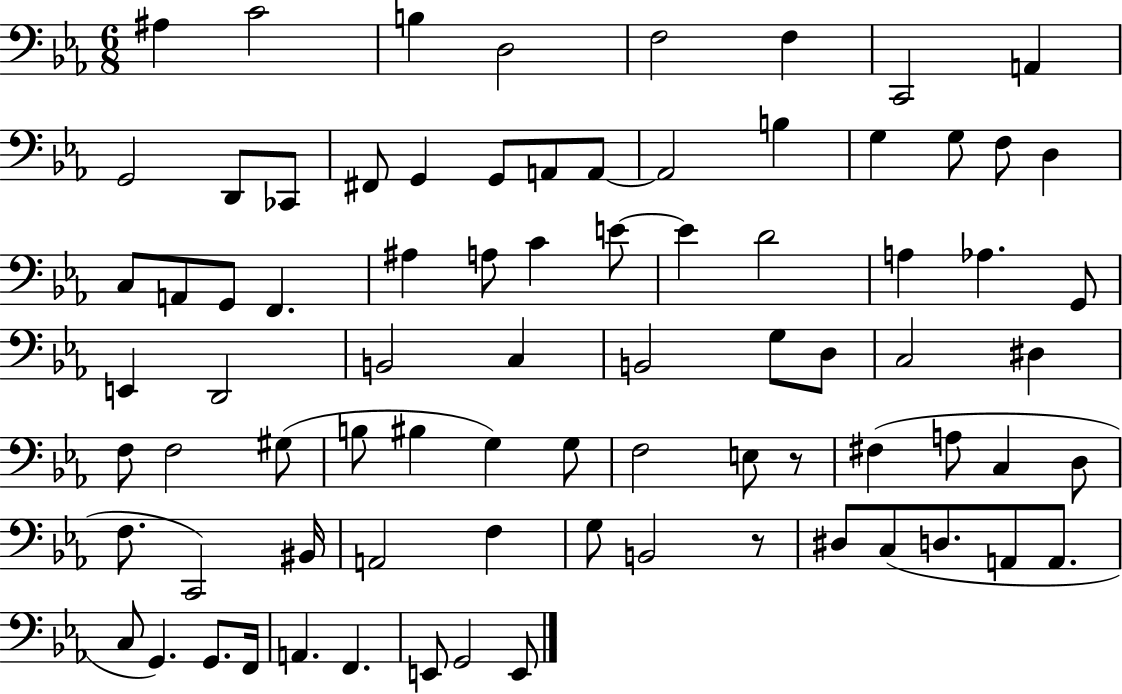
A#3/q C4/h B3/q D3/h F3/h F3/q C2/h A2/q G2/h D2/e Cb2/e F#2/e G2/q G2/e A2/e A2/e A2/h B3/q G3/q G3/e F3/e D3/q C3/e A2/e G2/e F2/q. A#3/q A3/e C4/q E4/e E4/q D4/h A3/q Ab3/q. G2/e E2/q D2/h B2/h C3/q B2/h G3/e D3/e C3/h D#3/q F3/e F3/h G#3/e B3/e B#3/q G3/q G3/e F3/h E3/e R/e F#3/q A3/e C3/q D3/e F3/e. C2/h B#2/s A2/h F3/q G3/e B2/h R/e D#3/e C3/e D3/e. A2/e A2/e. C3/e G2/q. G2/e. F2/s A2/q. F2/q. E2/e G2/h E2/e